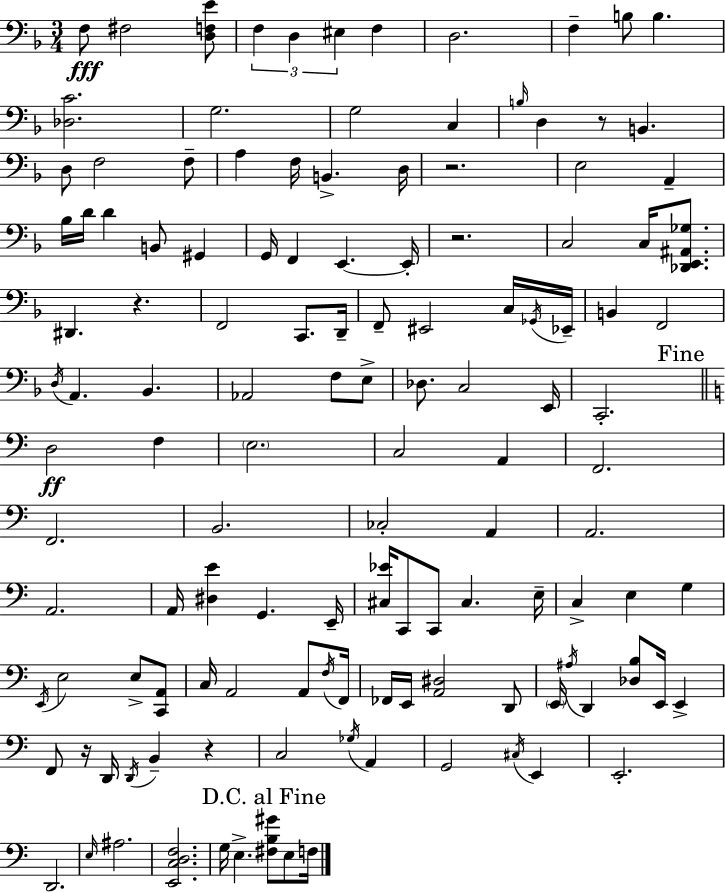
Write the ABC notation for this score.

X:1
T:
M:3/4
L:1/8
K:F clef=bass
!fff!F, ^F,4 [D,=F,E] | (3F,2 D,2 ^E,2 F,2 | D,6 | !tenuto!F,2 =B, =B,3 |
[_D,C]6 | G,6 | G,4 C,2 | {=B,/2} D,2 z =B,,3 |
D, F,4 !tenuto!F, | A,2 F,/2 !accent!=B,,3 D,/2 | z6 | E,4 !tenuto!A,,2 |
B,/2 D/2 D2 =B,, ^G,,2 | G,,/2 F,,2 E,,3- .E,,/2 | z6 | C,4 C,/2 [_D,,E,,^A,,_G,]3/2 |
^D,,3 z3 | F,,4 C,,3/2 !tenuto!D,,/2 | !tenuto!F,, ^E,,4 C,/2 {/_G,,/2} !tenuto!_E,,/2 | =B,,2 F,,4 |
{/D,/2} A,,3 B,,3 | _A,,4 F, !accent!E, | _D,3/2 C,4 E,,/2 | .C,,6 "^Fine"||
K:C clef=bass
!ff!D,4 F,2 | E,6 | C,4 A,,2 | F,,6 |
F,,6 | B,,6 | ._C,4 A,,2 | A,,6 |
A,,6 | A,,/2 [^D,E]2 G,,3 !tenuto!E,,/2 | [^C,_E]/2 =C,, =C,, ^C,3 !tenuto!=E,/2 | !accent!C,2 E,2 G,2 |
{/E,,/2} E,4 !accent!E, [C,,A,,] | C,/2 A,,4 A,, {/F,/2} F,,/2 | _F,,/2 E,,/2 [A,,^D,]4 =D,, | E,,/2 {/^A,/2} D,,2 [_D,B,] E,,/2 !accent!E,,2 |
F,, z/2 D,,/2 {/D,,/2} !tenuto!B,,2 z2 | C,4 {/_G,/2} A,,2 | G,,4 {/^C,/2} E,,2 | .E,,6 |
D,,6 | {E,/2} ^A,6 | [E,,C,D,F,]6 | G,/2 !accent!E,3 [^F,B,^G] E, =F,/2 "^D.C. al Fine"|]